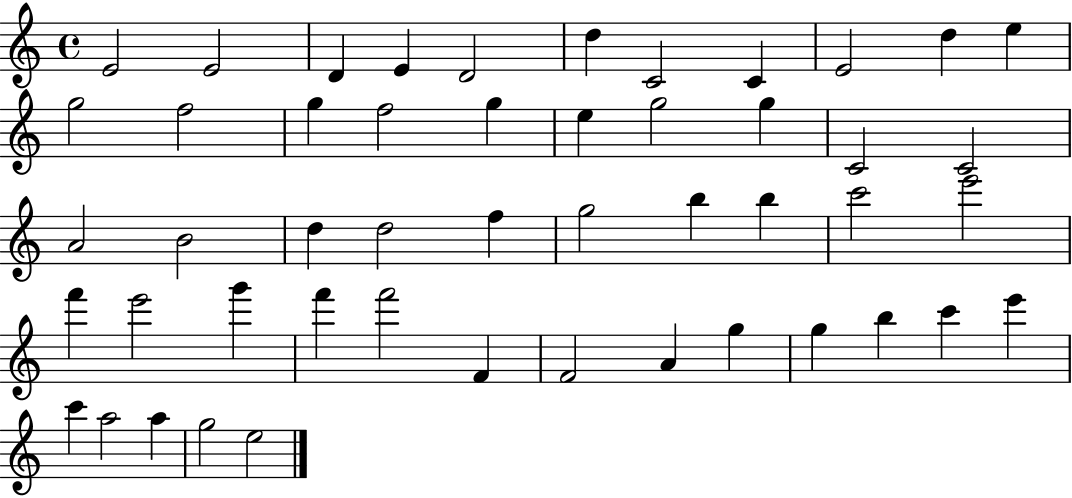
X:1
T:
M:C
L:1/8
K:C
E4 E4 | D2 E2 D4 | d2 C4 C2 | E4 d2 e2 |
g4 f4 | g2 f4 g2 | e2 g4 g2 | C4 C4 |
A4 B4 | d2 d4 f2 | g4 b2 b2 | c'4 e'4 |
f'2 e'4 g'2 | f'2 f'4 F2 | F4 A2 g2 | g2 b2 c'2 e'2 |
c'2 a4 a2 | g4 e4 |]